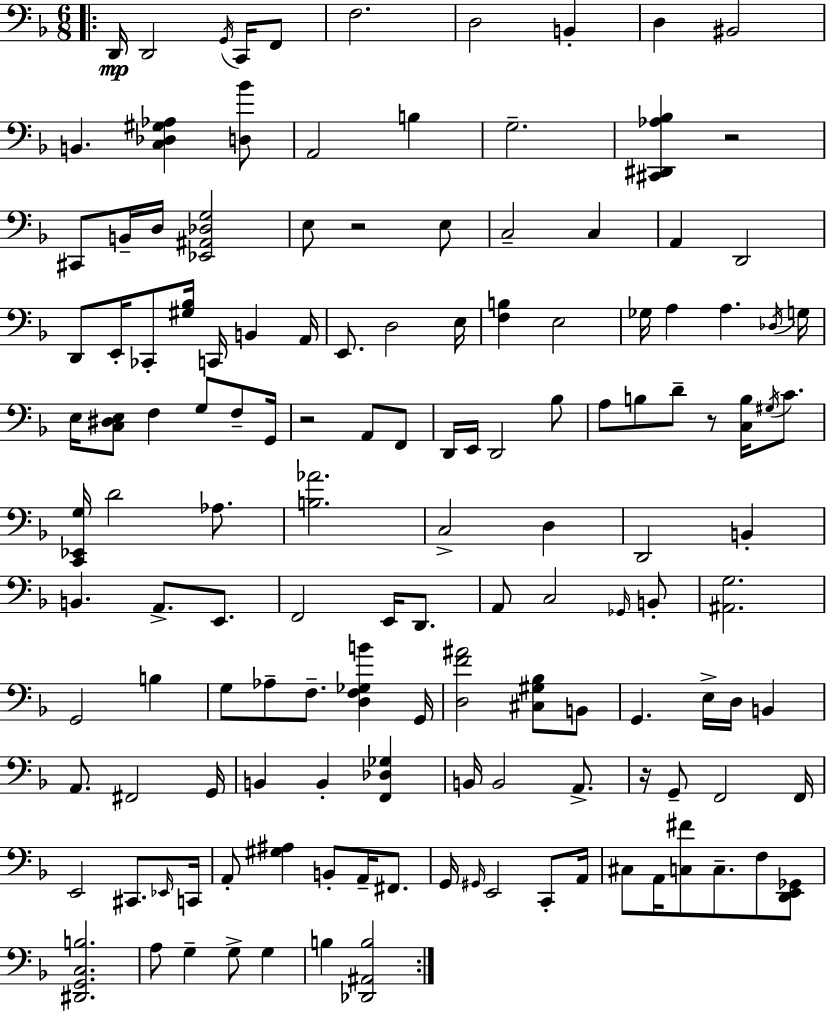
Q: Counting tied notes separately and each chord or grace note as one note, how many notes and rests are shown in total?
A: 139